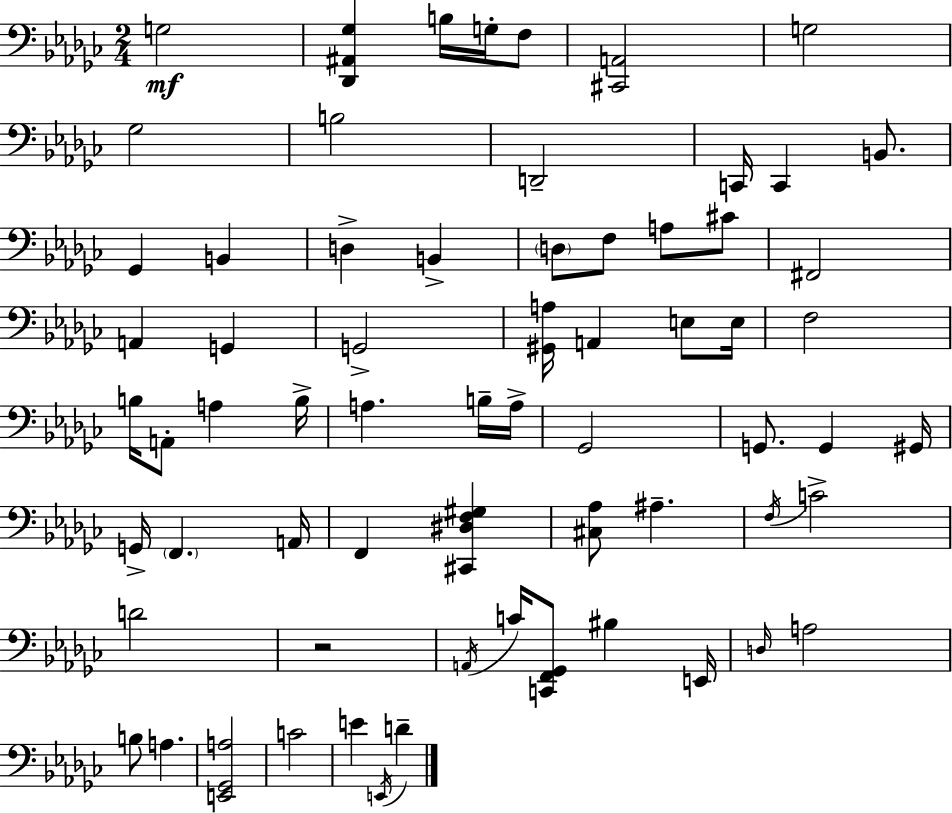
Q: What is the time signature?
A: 2/4